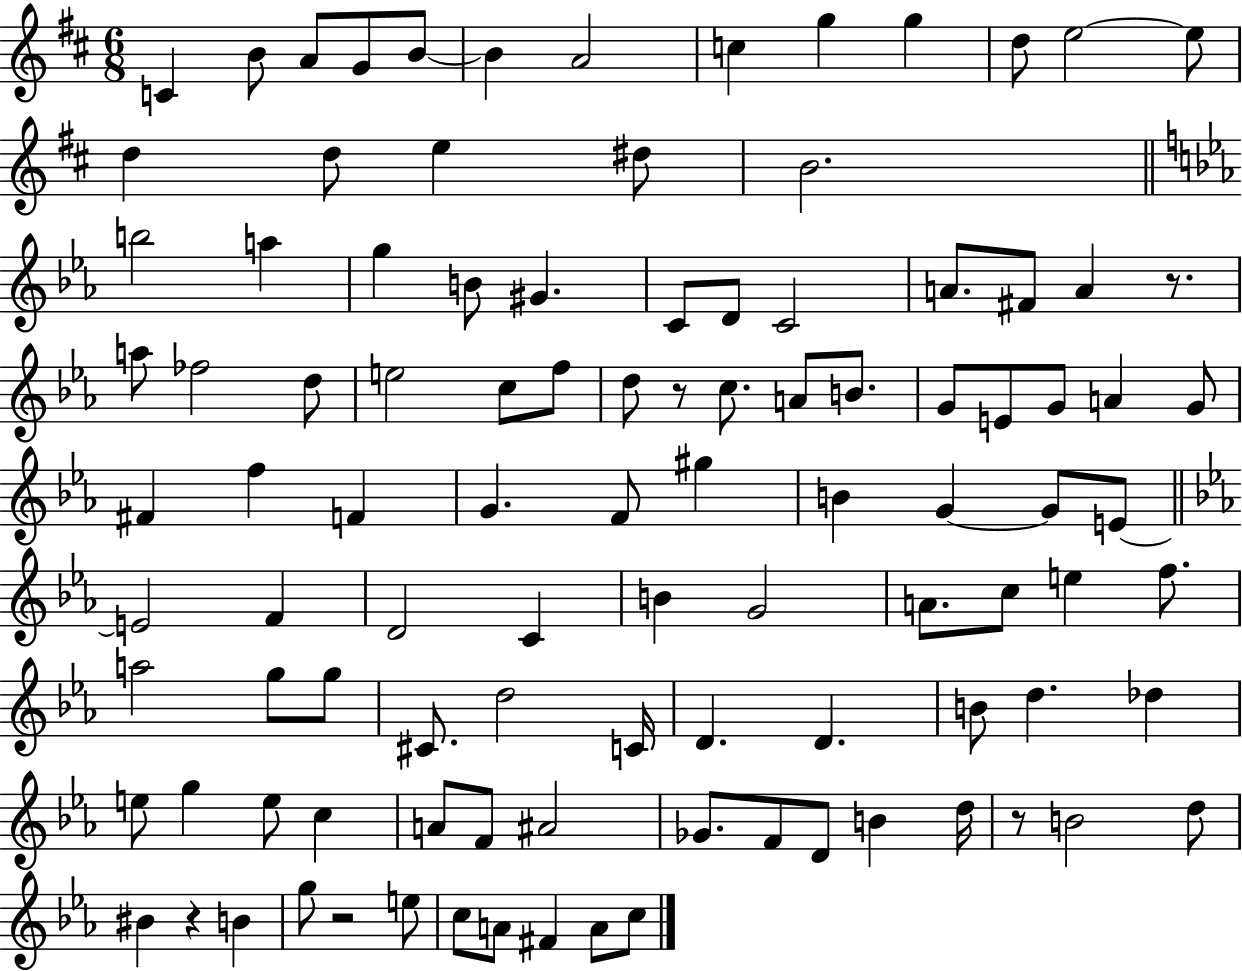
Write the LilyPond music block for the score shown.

{
  \clef treble
  \numericTimeSignature
  \time 6/8
  \key d \major
  c'4 b'8 a'8 g'8 b'8~ | b'4 a'2 | c''4 g''4 g''4 | d''8 e''2~ e''8 | \break d''4 d''8 e''4 dis''8 | b'2. | \bar "||" \break \key c \minor b''2 a''4 | g''4 b'8 gis'4. | c'8 d'8 c'2 | a'8. fis'8 a'4 r8. | \break a''8 fes''2 d''8 | e''2 c''8 f''8 | d''8 r8 c''8. a'8 b'8. | g'8 e'8 g'8 a'4 g'8 | \break fis'4 f''4 f'4 | g'4. f'8 gis''4 | b'4 g'4~ g'8 e'8~ | \bar "||" \break \key ees \major e'2 f'4 | d'2 c'4 | b'4 g'2 | a'8. c''8 e''4 f''8. | \break a''2 g''8 g''8 | cis'8. d''2 c'16 | d'4. d'4. | b'8 d''4. des''4 | \break e''8 g''4 e''8 c''4 | a'8 f'8 ais'2 | ges'8. f'8 d'8 b'4 d''16 | r8 b'2 d''8 | \break bis'4 r4 b'4 | g''8 r2 e''8 | c''8 a'8 fis'4 a'8 c''8 | \bar "|."
}